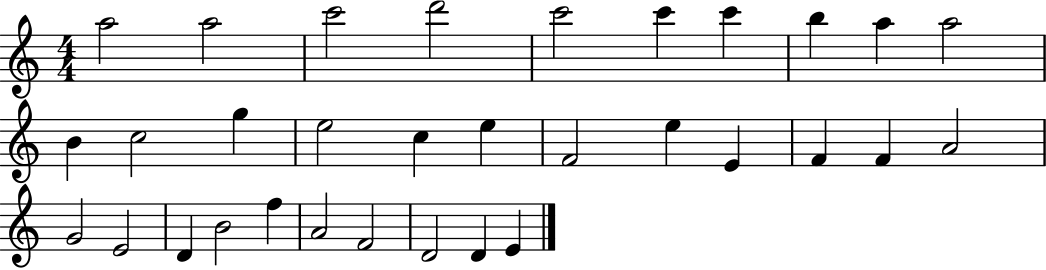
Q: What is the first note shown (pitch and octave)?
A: A5